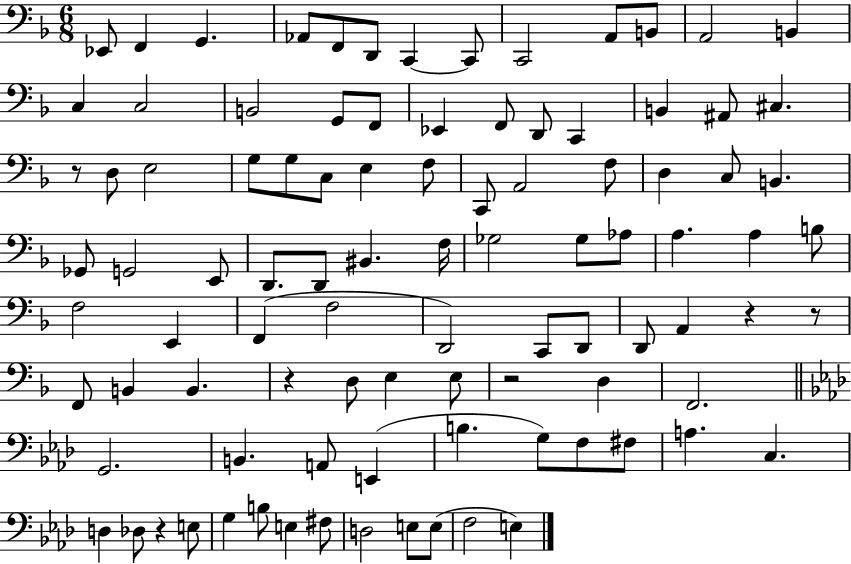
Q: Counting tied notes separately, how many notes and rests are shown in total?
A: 96